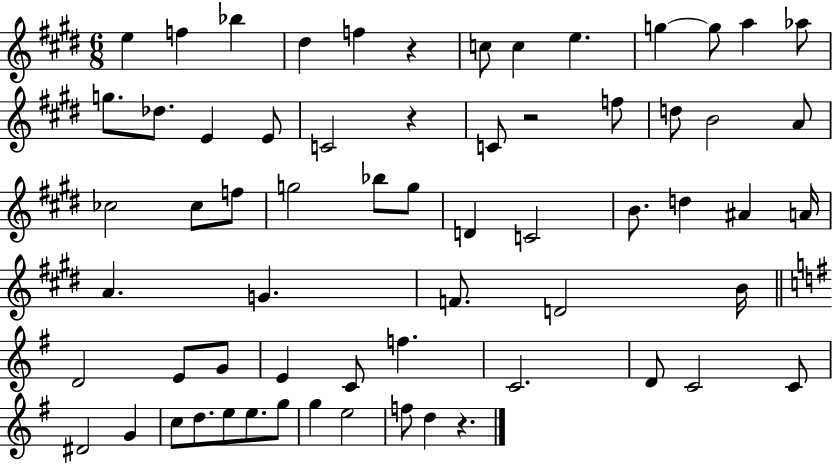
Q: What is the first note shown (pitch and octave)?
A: E5